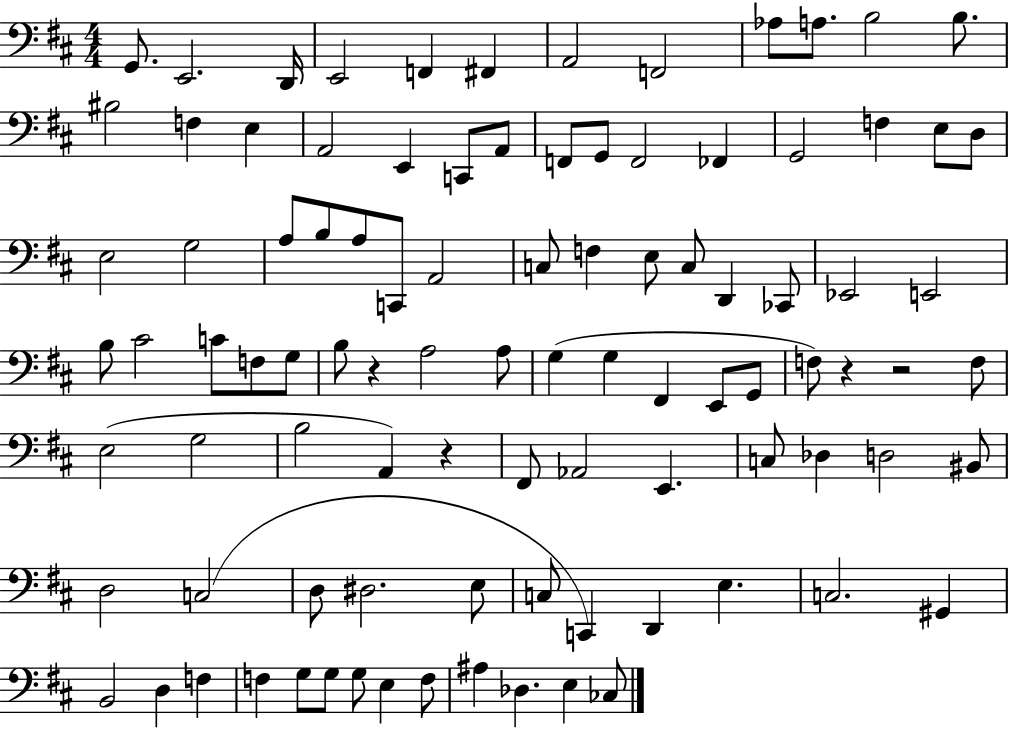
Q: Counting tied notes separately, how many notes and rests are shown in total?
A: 96